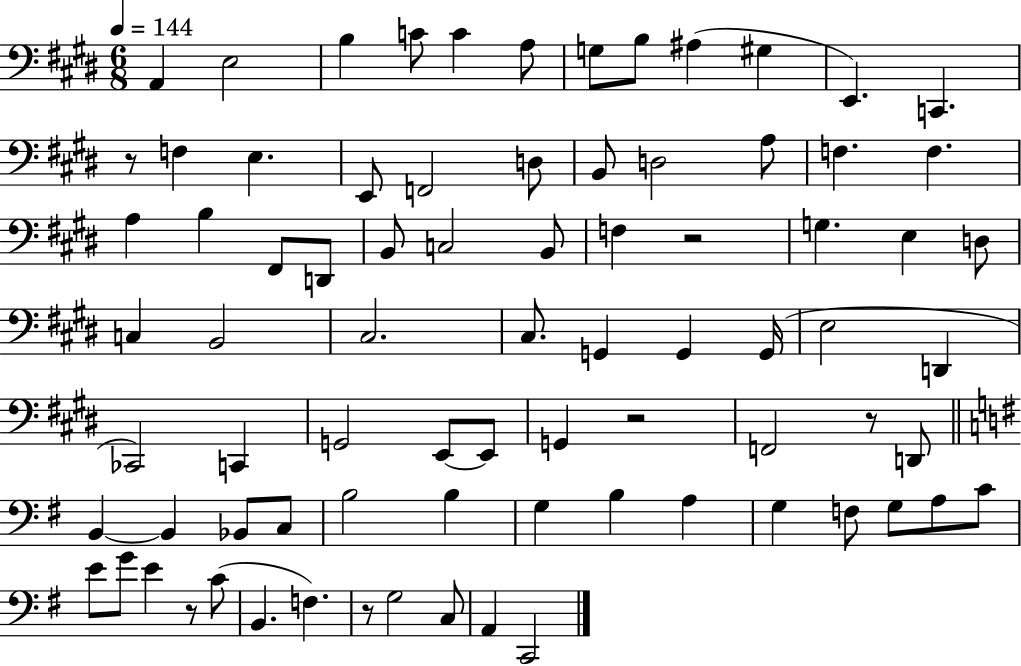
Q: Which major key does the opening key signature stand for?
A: E major